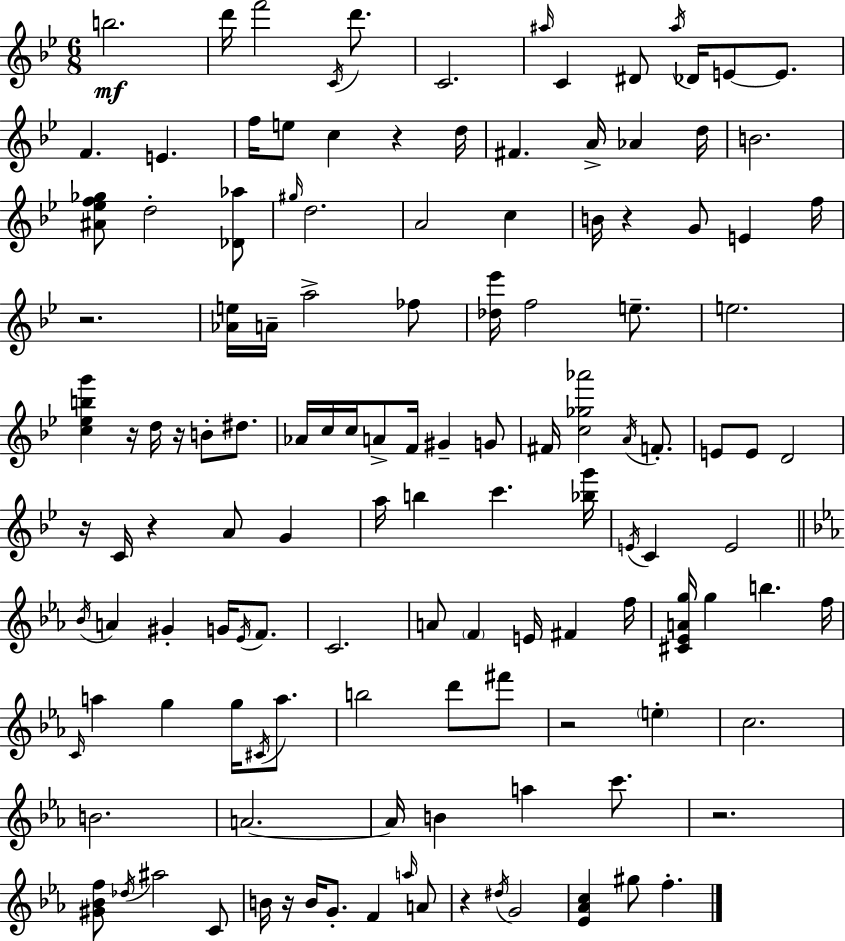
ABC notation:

X:1
T:
M:6/8
L:1/8
K:Bb
!mf!=b6 | d'/2 f'4 {/C/2} d'3/2 | C6 | {^a/2} C2 ^D {/^a/2} _D/2 =E- =E3/2 |
F3 =E3 | f/2 =e c2 z2 d/2 | ^F3 !accent!A/2 _A2 d/2 | =B6 |
[^Aef_g] .d4 [_D_a] | {^g/2} d6 | A4 c2 | =B/2 z2 G =E2 f/2 |
z6 | [_A=e]/2 !tenuto!=A/2 !accent!=a4 _f | [_de']/2 f4 !tenuto!=e3/2 | =e6 |
[ce=bg']2 z/2 d/2 z/2 .=B ^d3/2 | _A/2 c/2 c/2 !accent!=A F/2 !tenuto!^G2 =G | ^F/2 [c_g_a']4 {/=A/2} .=F3/2 | =E =E D4 |
z/2 C/2 z2 A G2 | a/2 =b2 c'3 [_bg']/2 | {/=E/2} C2 =E4 ||
K:Eb
{/B/2} =A2 .^G2 =G/2 {/E/2} F3/2 | C6 | =A F2 =E/2 ^F2 =f/2 | [^CE=Ag]/2 g2 =b3 f/2 |
{C/2} =a2 g2 g/2 {/^C/2} =a3/2 | =b4 d' ^f' | z4 .=e2 | c6 |
=B6 | =A6- | =A/2 =B2 =a2 c'3/2 | z6 |
[^GBf] {/_d/2} ^a4 C | =B/2 z/2 =B/2 .G3/2 F2 {=a/2} =A | z2 {/^d/2} G4 | [EAc]2 ^g .f3 |]